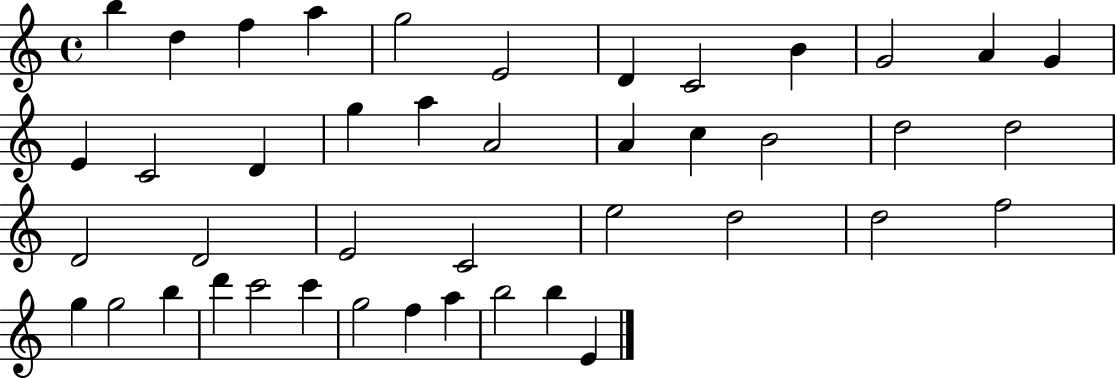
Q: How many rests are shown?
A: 0